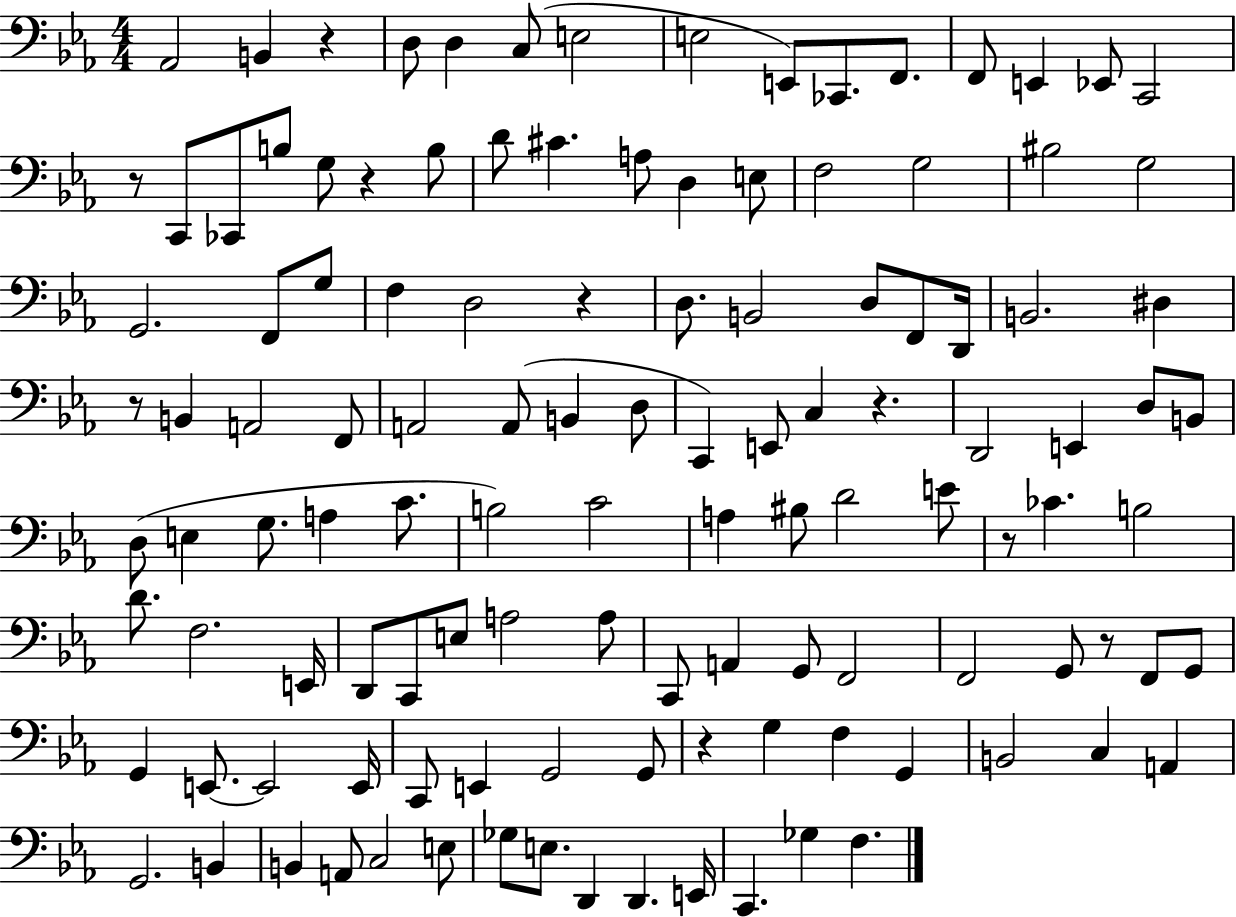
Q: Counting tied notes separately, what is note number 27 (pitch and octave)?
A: B#3